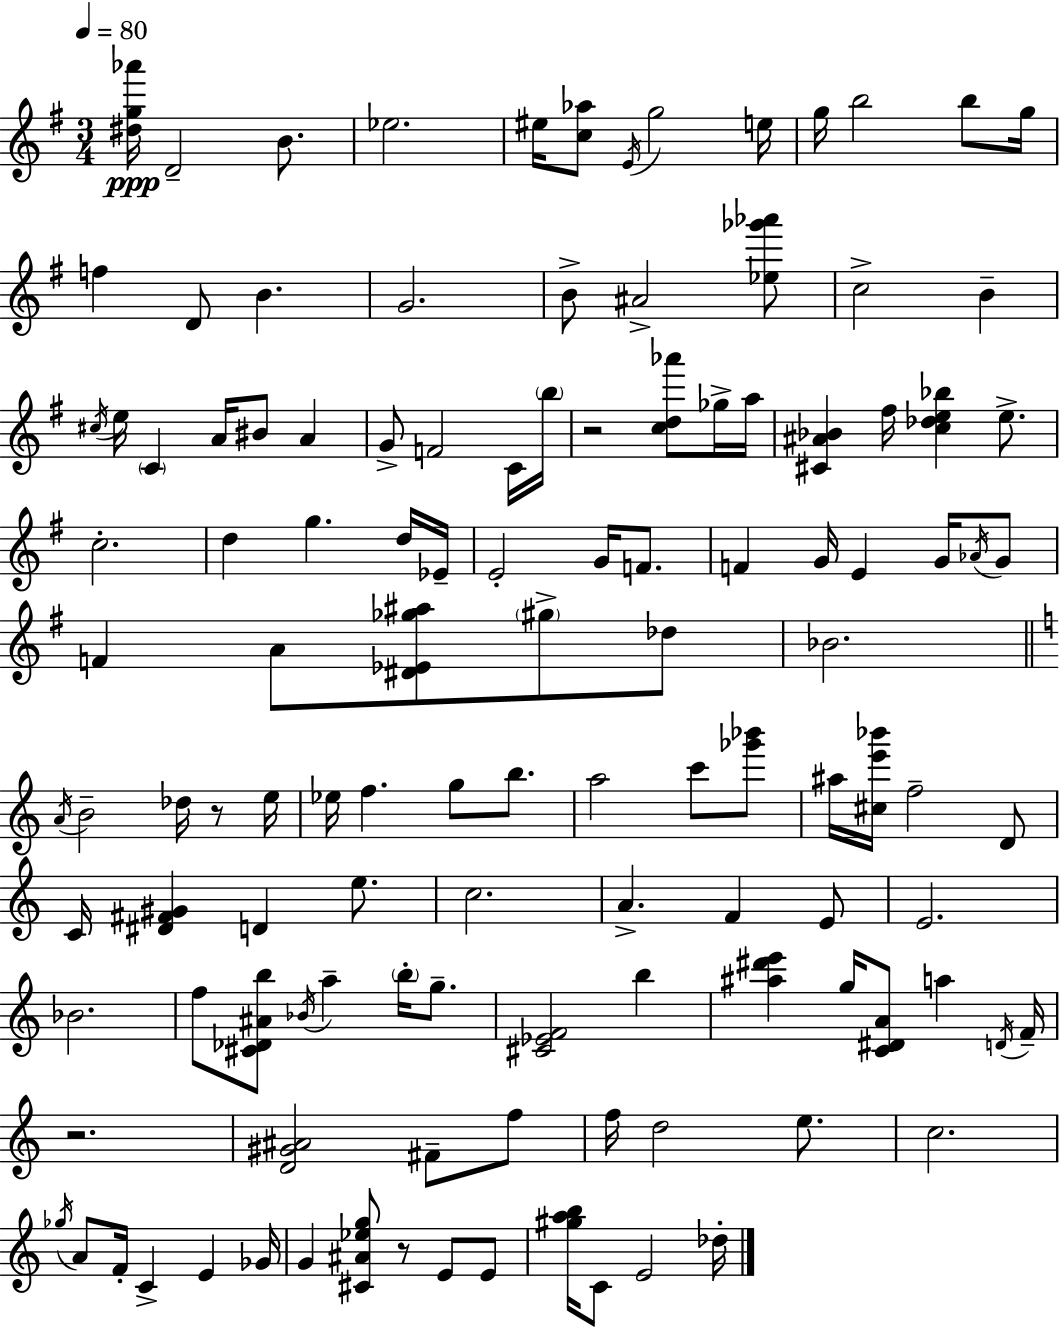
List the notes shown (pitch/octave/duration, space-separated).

[D#5,G5,Ab6]/s D4/h B4/e. Eb5/h. E#5/s [C5,Ab5]/e {E4/s} G5/h E5/s G5/s B5/h B5/e G5/s F5/q D4/e B4/q. G4/h. B4/e A#4/h [Eb5,Gb6,Ab6]/e C5/h B4/q {C#5/s} E5/s C4/q A4/s B#4/e A4/q G4/e F4/h C4/s B5/s R/h [C5,D5,Ab6]/e Gb5/s A5/s [C#4,A#4,Bb4]/q F#5/s [C5,Db5,E5,Bb5]/q E5/e. C5/h. D5/q G5/q. D5/s Eb4/s E4/h G4/s F4/e. F4/q G4/s E4/q G4/s {Ab4/s} G4/e F4/q A4/e [D#4,Eb4,Gb5,A#5]/e G#5/e Db5/e Bb4/h. {A4/s} B4/h Db5/s R/e E5/s Eb5/s F5/q. G5/e B5/e. A5/h C6/e [Gb6,Bb6]/e A#5/s [C#5,E6,Bb6]/s F5/h D4/e C4/s [D#4,F#4,G#4]/q D4/q E5/e. C5/h. A4/q. F4/q E4/e E4/h. Bb4/h. F5/e [C#4,Db4,A#4,B5]/e {Bb4/s} A5/q B5/s G5/e. [C#4,Eb4,F4]/h B5/q [A#5,D#6,E6]/q G5/s [C4,D#4,A4]/e A5/q {D4/s} F4/s R/h. [D4,G#4,A#4]/h F#4/e F5/e F5/s D5/h E5/e. C5/h. {Gb5/s} A4/e F4/s C4/q E4/q Gb4/s G4/q [C#4,A#4,Eb5,G5]/e R/e E4/e E4/e [G#5,A5,B5]/s C4/e E4/h Db5/s